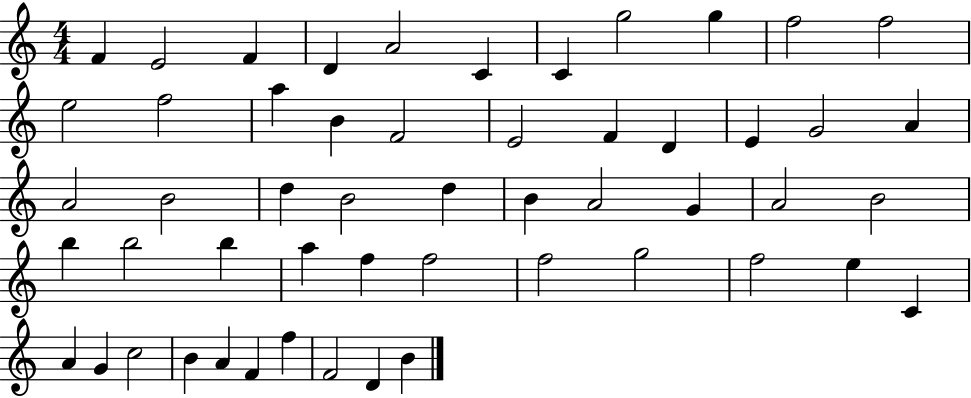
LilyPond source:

{
  \clef treble
  \numericTimeSignature
  \time 4/4
  \key c \major
  f'4 e'2 f'4 | d'4 a'2 c'4 | c'4 g''2 g''4 | f''2 f''2 | \break e''2 f''2 | a''4 b'4 f'2 | e'2 f'4 d'4 | e'4 g'2 a'4 | \break a'2 b'2 | d''4 b'2 d''4 | b'4 a'2 g'4 | a'2 b'2 | \break b''4 b''2 b''4 | a''4 f''4 f''2 | f''2 g''2 | f''2 e''4 c'4 | \break a'4 g'4 c''2 | b'4 a'4 f'4 f''4 | f'2 d'4 b'4 | \bar "|."
}